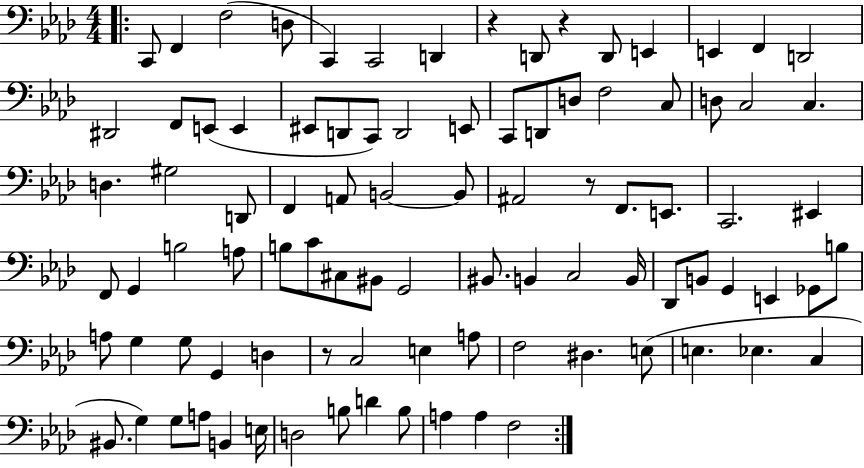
C2/e F2/q F3/h D3/e C2/q C2/h D2/q R/q D2/e R/q D2/e E2/q E2/q F2/q D2/h D#2/h F2/e E2/e E2/q E#2/e D2/e C2/e D2/h E2/e C2/e D2/e D3/e F3/h C3/e D3/e C3/h C3/q. D3/q. G#3/h D2/e F2/q A2/e B2/h B2/e A#2/h R/e F2/e. E2/e. C2/h. E#2/q F2/e G2/q B3/h A3/e B3/e C4/e C#3/e B#2/e G2/h B#2/e. B2/q C3/h B2/s Db2/e B2/e G2/q E2/q Gb2/e B3/e A3/e G3/q G3/e G2/q D3/q R/e C3/h E3/q A3/e F3/h D#3/q. E3/e E3/q. Eb3/q. C3/q B#2/e. G3/q G3/e A3/e B2/q E3/s D3/h B3/e D4/q B3/e A3/q A3/q F3/h